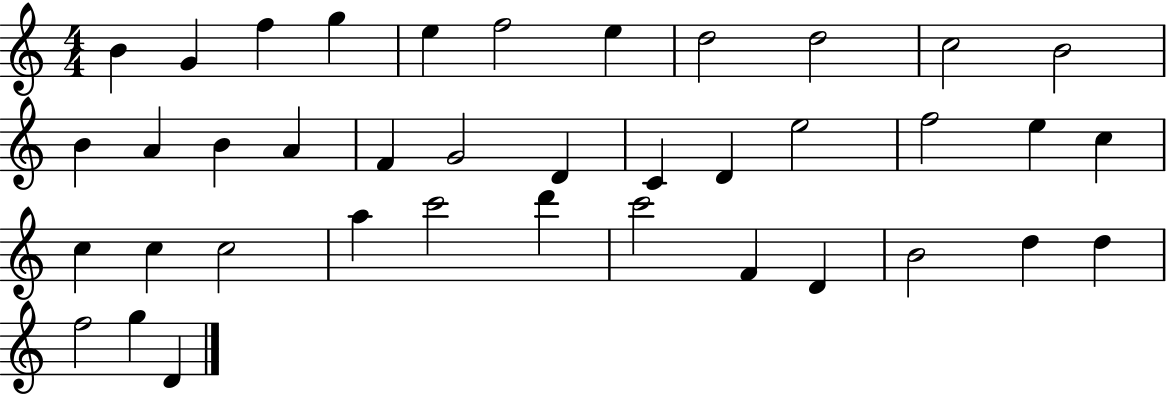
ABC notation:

X:1
T:
M:4/4
L:1/8
K:C
B2 G2 f2 g2 | e2 f4 e2 | d4 d4 | c4 B4 |
B2 A2 B2 A2 | F2 G4 D2 | C2 D2 e4 | f4 e2 c2 |
c2 c2 c4 | a2 c'4 d'2 | c'4 F2 D2 | B4 d2 d2 |
f4 g2 D2 |]